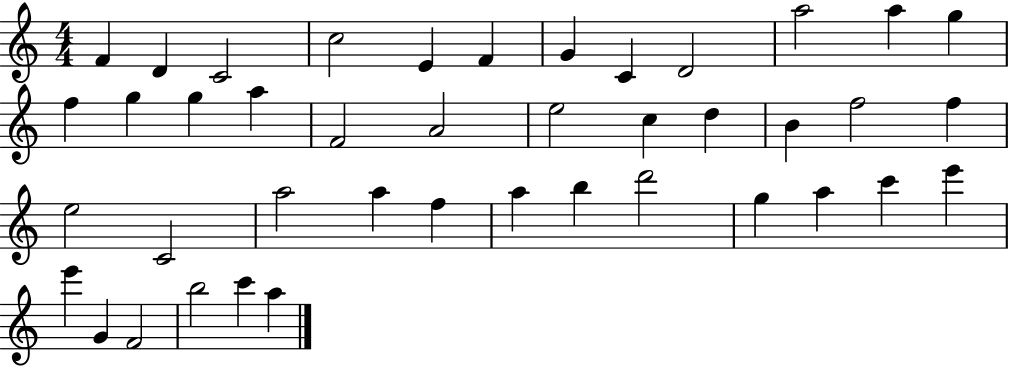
{
  \clef treble
  \numericTimeSignature
  \time 4/4
  \key c \major
  f'4 d'4 c'2 | c''2 e'4 f'4 | g'4 c'4 d'2 | a''2 a''4 g''4 | \break f''4 g''4 g''4 a''4 | f'2 a'2 | e''2 c''4 d''4 | b'4 f''2 f''4 | \break e''2 c'2 | a''2 a''4 f''4 | a''4 b''4 d'''2 | g''4 a''4 c'''4 e'''4 | \break e'''4 g'4 f'2 | b''2 c'''4 a''4 | \bar "|."
}